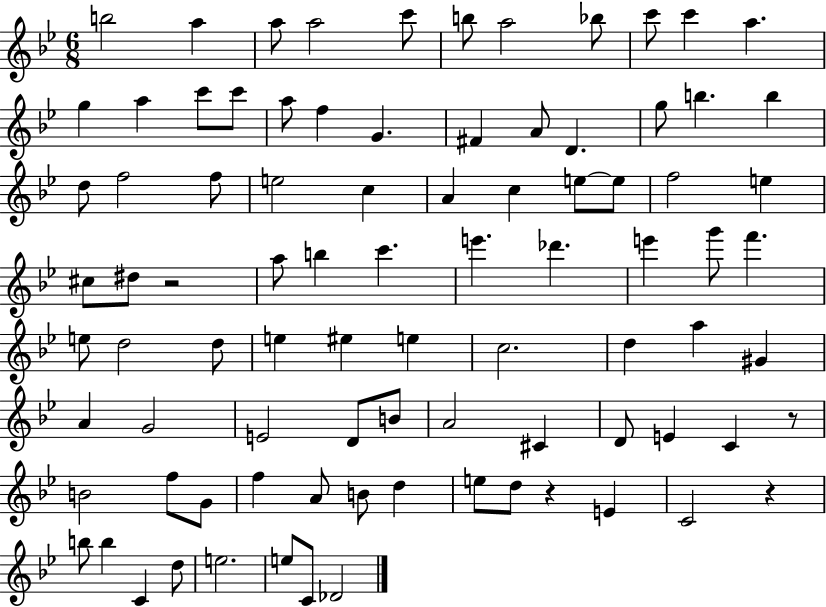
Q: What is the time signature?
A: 6/8